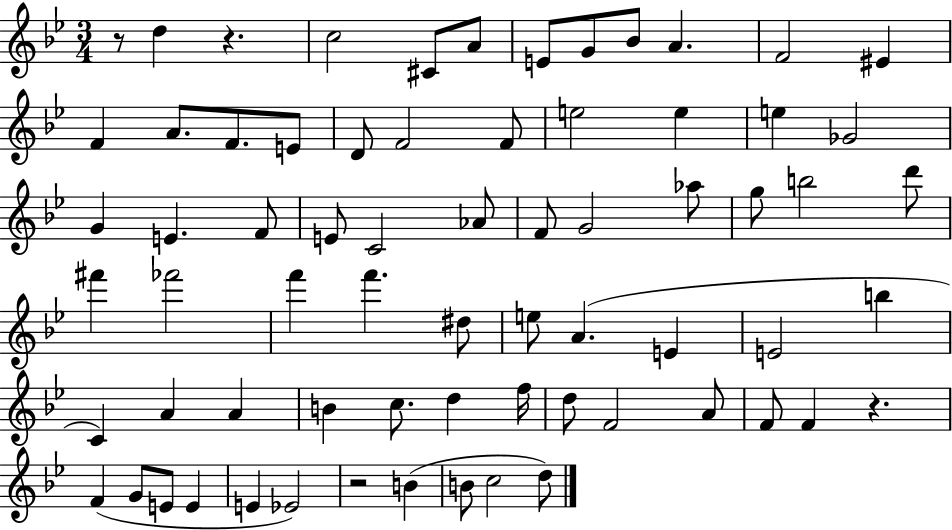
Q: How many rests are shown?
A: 4